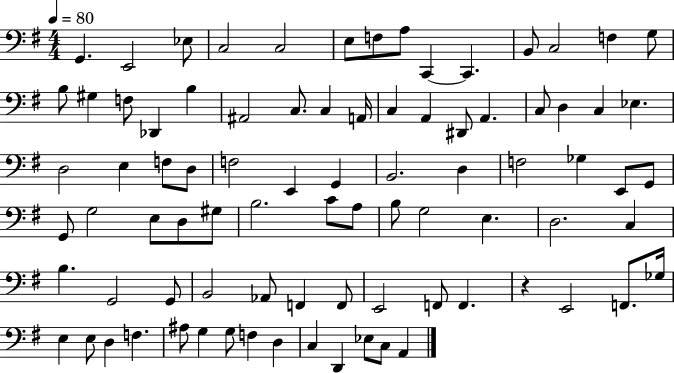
X:1
T:
M:4/4
L:1/8
Q:1/4=80
K:G clef=bass
G,,3 E,,4 _E, | C,4 C,4 | E, =F, A, C,,2- C,,3 | B,, C,4 =F,2 G, |
B, ^G,2 =F, _D,,2 B,2 | ^A,,4 C,3/2 C,2 =A,,/2 | C,2 A,,2 ^D,, A,,3 | C, D,2 C,2 _E,3 |
D,4 E,2 =F, D, | =F,4 E,,2 G,,2 | B,,6 D,2 | =F,4 _G,2 E,, =G,, |
G,, G,4 E, D, ^G, | B,6 C A, | B, G,4 E,3 | D,6 C,2 |
B,3 G,,4 G,, | B,,4 _A,, =F,,2 =F,, | E,,4 =F,, =F,,3 | z2 E,,4 =F,,3/2 _G,/2 |
E,2 E, D,2 =F,3 | ^A, G,2 G, =F,2 D,2 | C,2 D,,2 _E, C, A,,2 |]